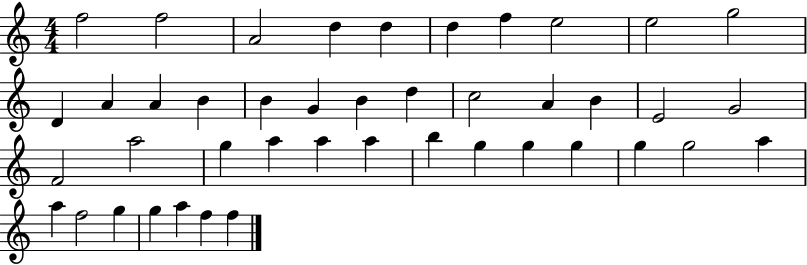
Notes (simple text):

F5/h F5/h A4/h D5/q D5/q D5/q F5/q E5/h E5/h G5/h D4/q A4/q A4/q B4/q B4/q G4/q B4/q D5/q C5/h A4/q B4/q E4/h G4/h F4/h A5/h G5/q A5/q A5/q A5/q B5/q G5/q G5/q G5/q G5/q G5/h A5/q A5/q F5/h G5/q G5/q A5/q F5/q F5/q